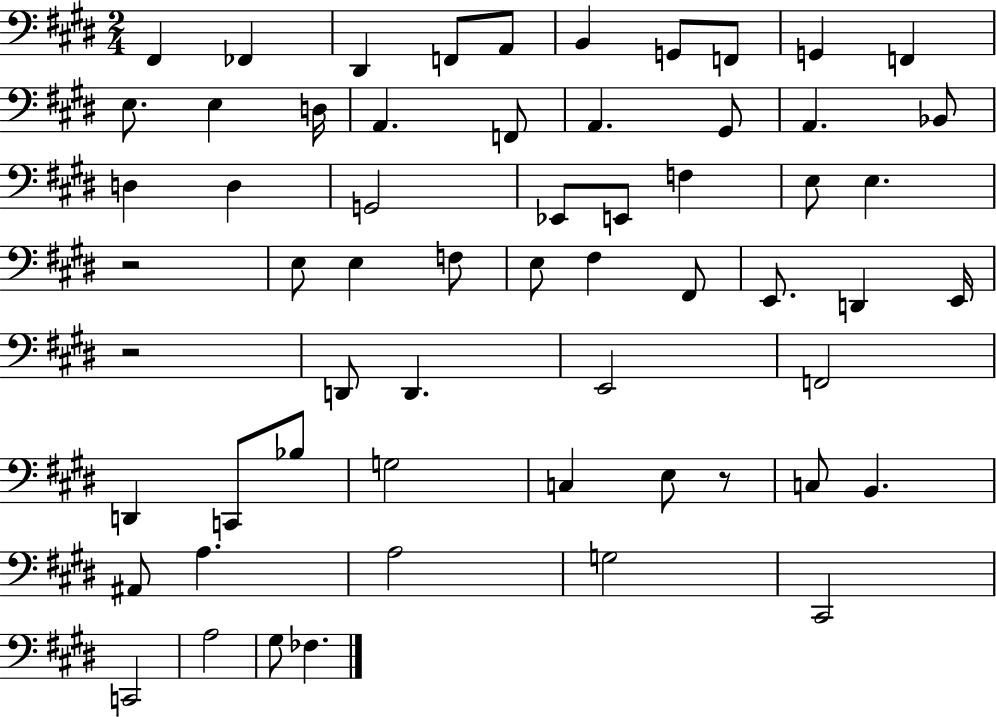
{
  \clef bass
  \numericTimeSignature
  \time 2/4
  \key e \major
  fis,4 fes,4 | dis,4 f,8 a,8 | b,4 g,8 f,8 | g,4 f,4 | \break e8. e4 d16 | a,4. f,8 | a,4. gis,8 | a,4. bes,8 | \break d4 d4 | g,2 | ees,8 e,8 f4 | e8 e4. | \break r2 | e8 e4 f8 | e8 fis4 fis,8 | e,8. d,4 e,16 | \break r2 | d,8 d,4. | e,2 | f,2 | \break d,4 c,8 bes8 | g2 | c4 e8 r8 | c8 b,4. | \break ais,8 a4. | a2 | g2 | cis,2 | \break c,2 | a2 | gis8 fes4. | \bar "|."
}